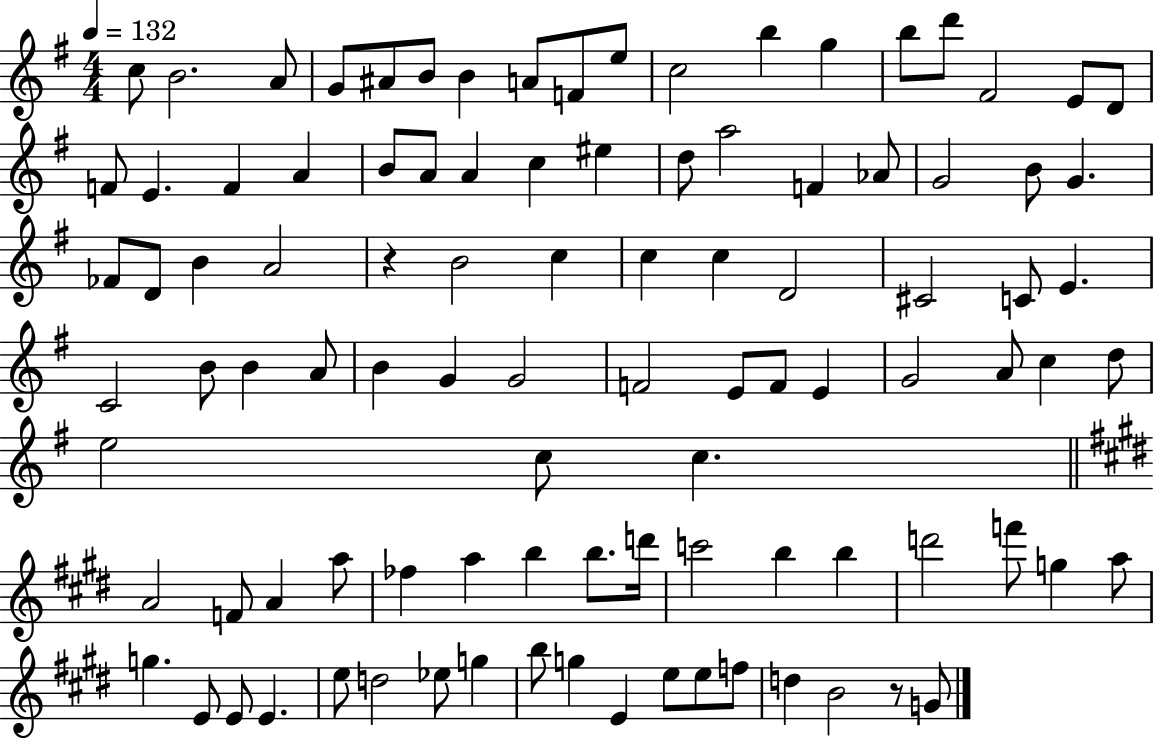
{
  \clef treble
  \numericTimeSignature
  \time 4/4
  \key g \major
  \tempo 4 = 132
  c''8 b'2. a'8 | g'8 ais'8 b'8 b'4 a'8 f'8 e''8 | c''2 b''4 g''4 | b''8 d'''8 fis'2 e'8 d'8 | \break f'8 e'4. f'4 a'4 | b'8 a'8 a'4 c''4 eis''4 | d''8 a''2 f'4 aes'8 | g'2 b'8 g'4. | \break fes'8 d'8 b'4 a'2 | r4 b'2 c''4 | c''4 c''4 d'2 | cis'2 c'8 e'4. | \break c'2 b'8 b'4 a'8 | b'4 g'4 g'2 | f'2 e'8 f'8 e'4 | g'2 a'8 c''4 d''8 | \break e''2 c''8 c''4. | \bar "||" \break \key e \major a'2 f'8 a'4 a''8 | fes''4 a''4 b''4 b''8. d'''16 | c'''2 b''4 b''4 | d'''2 f'''8 g''4 a''8 | \break g''4. e'8 e'8 e'4. | e''8 d''2 ees''8 g''4 | b''8 g''4 e'4 e''8 e''8 f''8 | d''4 b'2 r8 g'8 | \break \bar "|."
}